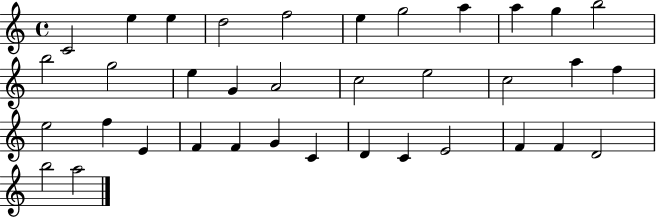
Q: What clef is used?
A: treble